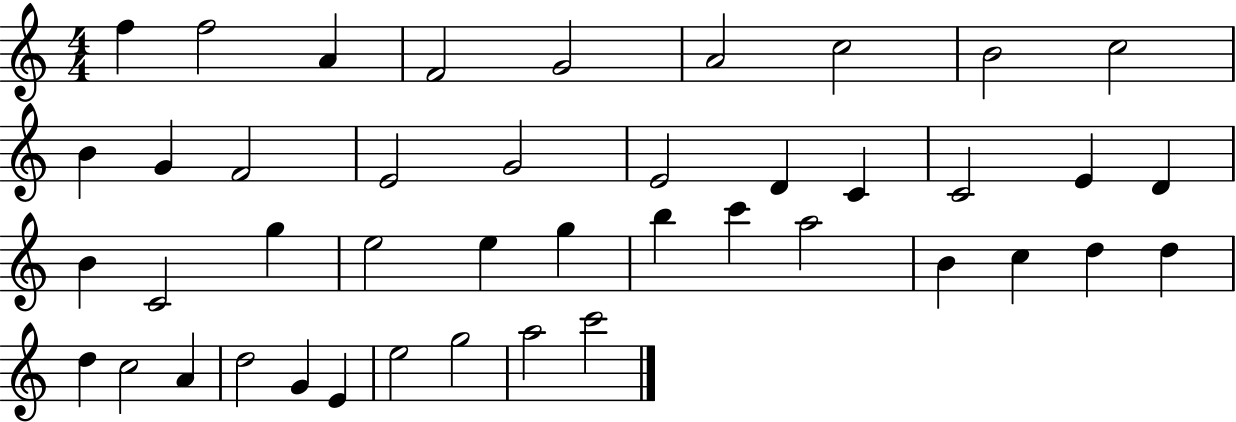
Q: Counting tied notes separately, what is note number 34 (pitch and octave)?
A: D5